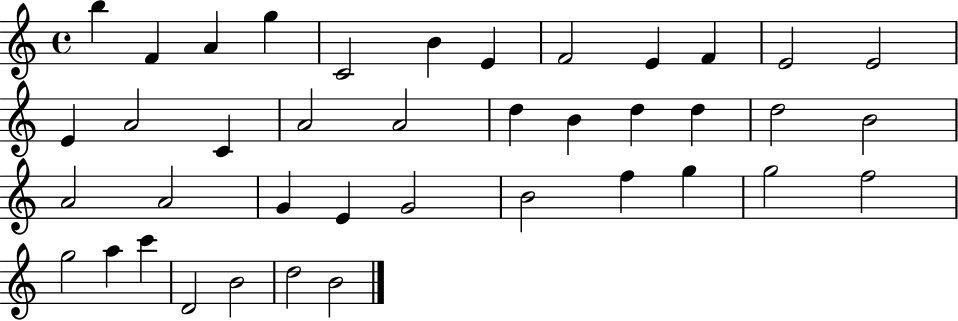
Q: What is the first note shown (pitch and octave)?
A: B5